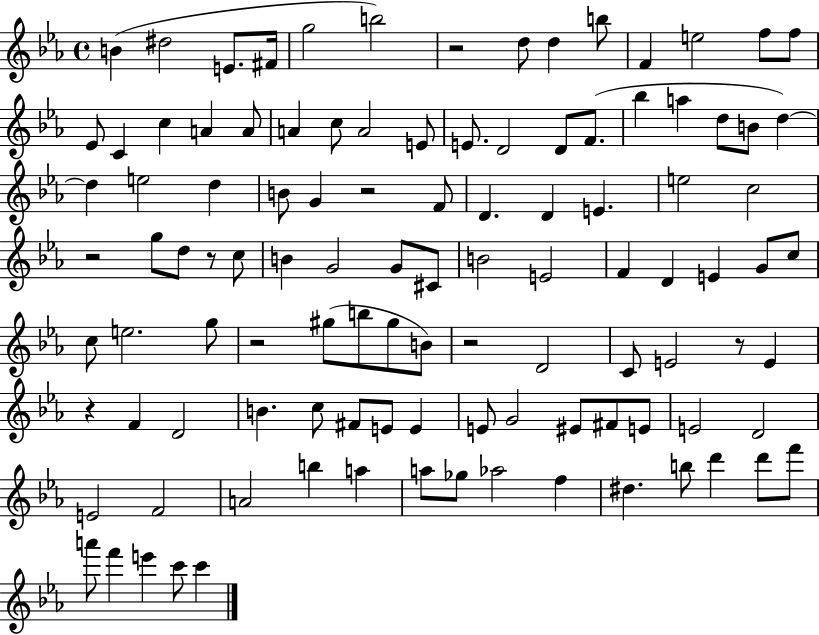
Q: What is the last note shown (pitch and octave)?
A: C6